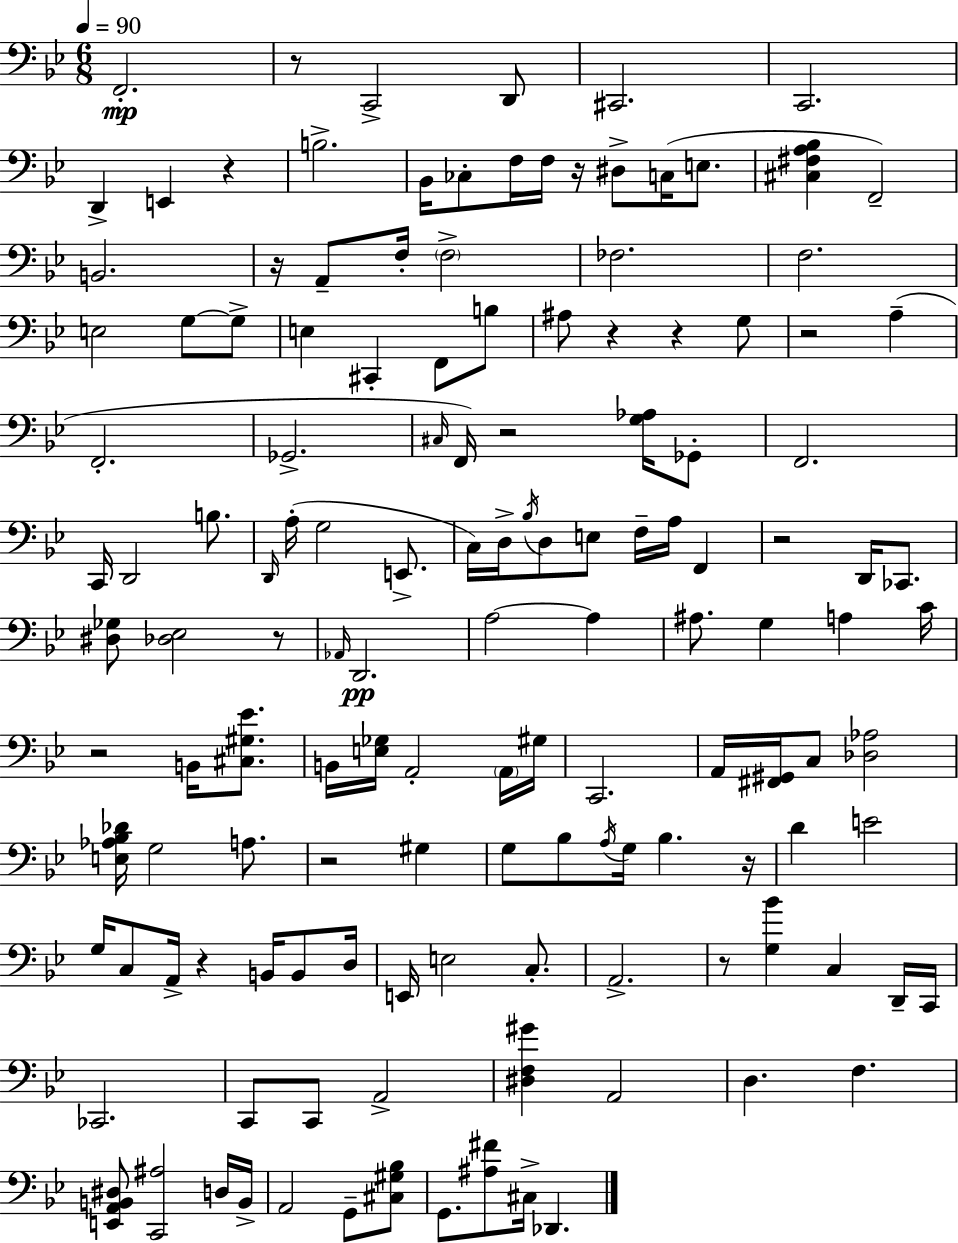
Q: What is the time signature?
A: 6/8